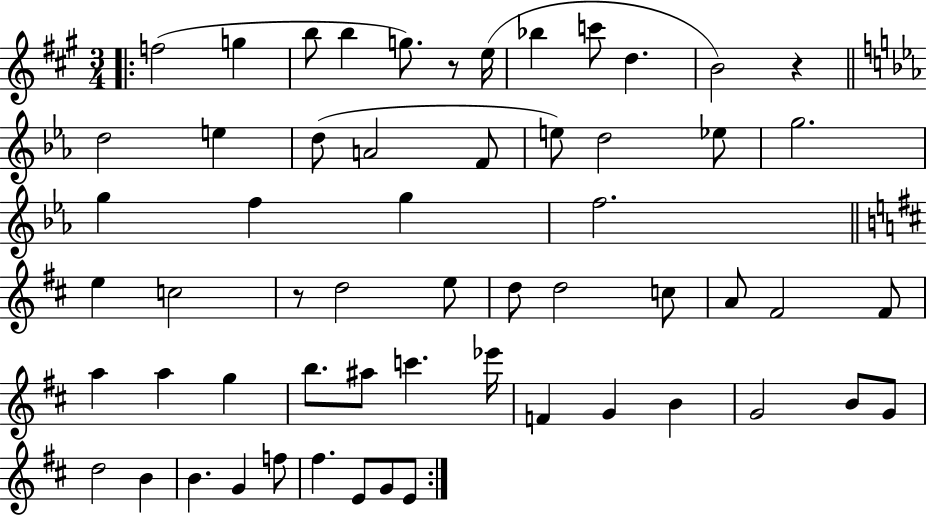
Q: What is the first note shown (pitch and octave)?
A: F5